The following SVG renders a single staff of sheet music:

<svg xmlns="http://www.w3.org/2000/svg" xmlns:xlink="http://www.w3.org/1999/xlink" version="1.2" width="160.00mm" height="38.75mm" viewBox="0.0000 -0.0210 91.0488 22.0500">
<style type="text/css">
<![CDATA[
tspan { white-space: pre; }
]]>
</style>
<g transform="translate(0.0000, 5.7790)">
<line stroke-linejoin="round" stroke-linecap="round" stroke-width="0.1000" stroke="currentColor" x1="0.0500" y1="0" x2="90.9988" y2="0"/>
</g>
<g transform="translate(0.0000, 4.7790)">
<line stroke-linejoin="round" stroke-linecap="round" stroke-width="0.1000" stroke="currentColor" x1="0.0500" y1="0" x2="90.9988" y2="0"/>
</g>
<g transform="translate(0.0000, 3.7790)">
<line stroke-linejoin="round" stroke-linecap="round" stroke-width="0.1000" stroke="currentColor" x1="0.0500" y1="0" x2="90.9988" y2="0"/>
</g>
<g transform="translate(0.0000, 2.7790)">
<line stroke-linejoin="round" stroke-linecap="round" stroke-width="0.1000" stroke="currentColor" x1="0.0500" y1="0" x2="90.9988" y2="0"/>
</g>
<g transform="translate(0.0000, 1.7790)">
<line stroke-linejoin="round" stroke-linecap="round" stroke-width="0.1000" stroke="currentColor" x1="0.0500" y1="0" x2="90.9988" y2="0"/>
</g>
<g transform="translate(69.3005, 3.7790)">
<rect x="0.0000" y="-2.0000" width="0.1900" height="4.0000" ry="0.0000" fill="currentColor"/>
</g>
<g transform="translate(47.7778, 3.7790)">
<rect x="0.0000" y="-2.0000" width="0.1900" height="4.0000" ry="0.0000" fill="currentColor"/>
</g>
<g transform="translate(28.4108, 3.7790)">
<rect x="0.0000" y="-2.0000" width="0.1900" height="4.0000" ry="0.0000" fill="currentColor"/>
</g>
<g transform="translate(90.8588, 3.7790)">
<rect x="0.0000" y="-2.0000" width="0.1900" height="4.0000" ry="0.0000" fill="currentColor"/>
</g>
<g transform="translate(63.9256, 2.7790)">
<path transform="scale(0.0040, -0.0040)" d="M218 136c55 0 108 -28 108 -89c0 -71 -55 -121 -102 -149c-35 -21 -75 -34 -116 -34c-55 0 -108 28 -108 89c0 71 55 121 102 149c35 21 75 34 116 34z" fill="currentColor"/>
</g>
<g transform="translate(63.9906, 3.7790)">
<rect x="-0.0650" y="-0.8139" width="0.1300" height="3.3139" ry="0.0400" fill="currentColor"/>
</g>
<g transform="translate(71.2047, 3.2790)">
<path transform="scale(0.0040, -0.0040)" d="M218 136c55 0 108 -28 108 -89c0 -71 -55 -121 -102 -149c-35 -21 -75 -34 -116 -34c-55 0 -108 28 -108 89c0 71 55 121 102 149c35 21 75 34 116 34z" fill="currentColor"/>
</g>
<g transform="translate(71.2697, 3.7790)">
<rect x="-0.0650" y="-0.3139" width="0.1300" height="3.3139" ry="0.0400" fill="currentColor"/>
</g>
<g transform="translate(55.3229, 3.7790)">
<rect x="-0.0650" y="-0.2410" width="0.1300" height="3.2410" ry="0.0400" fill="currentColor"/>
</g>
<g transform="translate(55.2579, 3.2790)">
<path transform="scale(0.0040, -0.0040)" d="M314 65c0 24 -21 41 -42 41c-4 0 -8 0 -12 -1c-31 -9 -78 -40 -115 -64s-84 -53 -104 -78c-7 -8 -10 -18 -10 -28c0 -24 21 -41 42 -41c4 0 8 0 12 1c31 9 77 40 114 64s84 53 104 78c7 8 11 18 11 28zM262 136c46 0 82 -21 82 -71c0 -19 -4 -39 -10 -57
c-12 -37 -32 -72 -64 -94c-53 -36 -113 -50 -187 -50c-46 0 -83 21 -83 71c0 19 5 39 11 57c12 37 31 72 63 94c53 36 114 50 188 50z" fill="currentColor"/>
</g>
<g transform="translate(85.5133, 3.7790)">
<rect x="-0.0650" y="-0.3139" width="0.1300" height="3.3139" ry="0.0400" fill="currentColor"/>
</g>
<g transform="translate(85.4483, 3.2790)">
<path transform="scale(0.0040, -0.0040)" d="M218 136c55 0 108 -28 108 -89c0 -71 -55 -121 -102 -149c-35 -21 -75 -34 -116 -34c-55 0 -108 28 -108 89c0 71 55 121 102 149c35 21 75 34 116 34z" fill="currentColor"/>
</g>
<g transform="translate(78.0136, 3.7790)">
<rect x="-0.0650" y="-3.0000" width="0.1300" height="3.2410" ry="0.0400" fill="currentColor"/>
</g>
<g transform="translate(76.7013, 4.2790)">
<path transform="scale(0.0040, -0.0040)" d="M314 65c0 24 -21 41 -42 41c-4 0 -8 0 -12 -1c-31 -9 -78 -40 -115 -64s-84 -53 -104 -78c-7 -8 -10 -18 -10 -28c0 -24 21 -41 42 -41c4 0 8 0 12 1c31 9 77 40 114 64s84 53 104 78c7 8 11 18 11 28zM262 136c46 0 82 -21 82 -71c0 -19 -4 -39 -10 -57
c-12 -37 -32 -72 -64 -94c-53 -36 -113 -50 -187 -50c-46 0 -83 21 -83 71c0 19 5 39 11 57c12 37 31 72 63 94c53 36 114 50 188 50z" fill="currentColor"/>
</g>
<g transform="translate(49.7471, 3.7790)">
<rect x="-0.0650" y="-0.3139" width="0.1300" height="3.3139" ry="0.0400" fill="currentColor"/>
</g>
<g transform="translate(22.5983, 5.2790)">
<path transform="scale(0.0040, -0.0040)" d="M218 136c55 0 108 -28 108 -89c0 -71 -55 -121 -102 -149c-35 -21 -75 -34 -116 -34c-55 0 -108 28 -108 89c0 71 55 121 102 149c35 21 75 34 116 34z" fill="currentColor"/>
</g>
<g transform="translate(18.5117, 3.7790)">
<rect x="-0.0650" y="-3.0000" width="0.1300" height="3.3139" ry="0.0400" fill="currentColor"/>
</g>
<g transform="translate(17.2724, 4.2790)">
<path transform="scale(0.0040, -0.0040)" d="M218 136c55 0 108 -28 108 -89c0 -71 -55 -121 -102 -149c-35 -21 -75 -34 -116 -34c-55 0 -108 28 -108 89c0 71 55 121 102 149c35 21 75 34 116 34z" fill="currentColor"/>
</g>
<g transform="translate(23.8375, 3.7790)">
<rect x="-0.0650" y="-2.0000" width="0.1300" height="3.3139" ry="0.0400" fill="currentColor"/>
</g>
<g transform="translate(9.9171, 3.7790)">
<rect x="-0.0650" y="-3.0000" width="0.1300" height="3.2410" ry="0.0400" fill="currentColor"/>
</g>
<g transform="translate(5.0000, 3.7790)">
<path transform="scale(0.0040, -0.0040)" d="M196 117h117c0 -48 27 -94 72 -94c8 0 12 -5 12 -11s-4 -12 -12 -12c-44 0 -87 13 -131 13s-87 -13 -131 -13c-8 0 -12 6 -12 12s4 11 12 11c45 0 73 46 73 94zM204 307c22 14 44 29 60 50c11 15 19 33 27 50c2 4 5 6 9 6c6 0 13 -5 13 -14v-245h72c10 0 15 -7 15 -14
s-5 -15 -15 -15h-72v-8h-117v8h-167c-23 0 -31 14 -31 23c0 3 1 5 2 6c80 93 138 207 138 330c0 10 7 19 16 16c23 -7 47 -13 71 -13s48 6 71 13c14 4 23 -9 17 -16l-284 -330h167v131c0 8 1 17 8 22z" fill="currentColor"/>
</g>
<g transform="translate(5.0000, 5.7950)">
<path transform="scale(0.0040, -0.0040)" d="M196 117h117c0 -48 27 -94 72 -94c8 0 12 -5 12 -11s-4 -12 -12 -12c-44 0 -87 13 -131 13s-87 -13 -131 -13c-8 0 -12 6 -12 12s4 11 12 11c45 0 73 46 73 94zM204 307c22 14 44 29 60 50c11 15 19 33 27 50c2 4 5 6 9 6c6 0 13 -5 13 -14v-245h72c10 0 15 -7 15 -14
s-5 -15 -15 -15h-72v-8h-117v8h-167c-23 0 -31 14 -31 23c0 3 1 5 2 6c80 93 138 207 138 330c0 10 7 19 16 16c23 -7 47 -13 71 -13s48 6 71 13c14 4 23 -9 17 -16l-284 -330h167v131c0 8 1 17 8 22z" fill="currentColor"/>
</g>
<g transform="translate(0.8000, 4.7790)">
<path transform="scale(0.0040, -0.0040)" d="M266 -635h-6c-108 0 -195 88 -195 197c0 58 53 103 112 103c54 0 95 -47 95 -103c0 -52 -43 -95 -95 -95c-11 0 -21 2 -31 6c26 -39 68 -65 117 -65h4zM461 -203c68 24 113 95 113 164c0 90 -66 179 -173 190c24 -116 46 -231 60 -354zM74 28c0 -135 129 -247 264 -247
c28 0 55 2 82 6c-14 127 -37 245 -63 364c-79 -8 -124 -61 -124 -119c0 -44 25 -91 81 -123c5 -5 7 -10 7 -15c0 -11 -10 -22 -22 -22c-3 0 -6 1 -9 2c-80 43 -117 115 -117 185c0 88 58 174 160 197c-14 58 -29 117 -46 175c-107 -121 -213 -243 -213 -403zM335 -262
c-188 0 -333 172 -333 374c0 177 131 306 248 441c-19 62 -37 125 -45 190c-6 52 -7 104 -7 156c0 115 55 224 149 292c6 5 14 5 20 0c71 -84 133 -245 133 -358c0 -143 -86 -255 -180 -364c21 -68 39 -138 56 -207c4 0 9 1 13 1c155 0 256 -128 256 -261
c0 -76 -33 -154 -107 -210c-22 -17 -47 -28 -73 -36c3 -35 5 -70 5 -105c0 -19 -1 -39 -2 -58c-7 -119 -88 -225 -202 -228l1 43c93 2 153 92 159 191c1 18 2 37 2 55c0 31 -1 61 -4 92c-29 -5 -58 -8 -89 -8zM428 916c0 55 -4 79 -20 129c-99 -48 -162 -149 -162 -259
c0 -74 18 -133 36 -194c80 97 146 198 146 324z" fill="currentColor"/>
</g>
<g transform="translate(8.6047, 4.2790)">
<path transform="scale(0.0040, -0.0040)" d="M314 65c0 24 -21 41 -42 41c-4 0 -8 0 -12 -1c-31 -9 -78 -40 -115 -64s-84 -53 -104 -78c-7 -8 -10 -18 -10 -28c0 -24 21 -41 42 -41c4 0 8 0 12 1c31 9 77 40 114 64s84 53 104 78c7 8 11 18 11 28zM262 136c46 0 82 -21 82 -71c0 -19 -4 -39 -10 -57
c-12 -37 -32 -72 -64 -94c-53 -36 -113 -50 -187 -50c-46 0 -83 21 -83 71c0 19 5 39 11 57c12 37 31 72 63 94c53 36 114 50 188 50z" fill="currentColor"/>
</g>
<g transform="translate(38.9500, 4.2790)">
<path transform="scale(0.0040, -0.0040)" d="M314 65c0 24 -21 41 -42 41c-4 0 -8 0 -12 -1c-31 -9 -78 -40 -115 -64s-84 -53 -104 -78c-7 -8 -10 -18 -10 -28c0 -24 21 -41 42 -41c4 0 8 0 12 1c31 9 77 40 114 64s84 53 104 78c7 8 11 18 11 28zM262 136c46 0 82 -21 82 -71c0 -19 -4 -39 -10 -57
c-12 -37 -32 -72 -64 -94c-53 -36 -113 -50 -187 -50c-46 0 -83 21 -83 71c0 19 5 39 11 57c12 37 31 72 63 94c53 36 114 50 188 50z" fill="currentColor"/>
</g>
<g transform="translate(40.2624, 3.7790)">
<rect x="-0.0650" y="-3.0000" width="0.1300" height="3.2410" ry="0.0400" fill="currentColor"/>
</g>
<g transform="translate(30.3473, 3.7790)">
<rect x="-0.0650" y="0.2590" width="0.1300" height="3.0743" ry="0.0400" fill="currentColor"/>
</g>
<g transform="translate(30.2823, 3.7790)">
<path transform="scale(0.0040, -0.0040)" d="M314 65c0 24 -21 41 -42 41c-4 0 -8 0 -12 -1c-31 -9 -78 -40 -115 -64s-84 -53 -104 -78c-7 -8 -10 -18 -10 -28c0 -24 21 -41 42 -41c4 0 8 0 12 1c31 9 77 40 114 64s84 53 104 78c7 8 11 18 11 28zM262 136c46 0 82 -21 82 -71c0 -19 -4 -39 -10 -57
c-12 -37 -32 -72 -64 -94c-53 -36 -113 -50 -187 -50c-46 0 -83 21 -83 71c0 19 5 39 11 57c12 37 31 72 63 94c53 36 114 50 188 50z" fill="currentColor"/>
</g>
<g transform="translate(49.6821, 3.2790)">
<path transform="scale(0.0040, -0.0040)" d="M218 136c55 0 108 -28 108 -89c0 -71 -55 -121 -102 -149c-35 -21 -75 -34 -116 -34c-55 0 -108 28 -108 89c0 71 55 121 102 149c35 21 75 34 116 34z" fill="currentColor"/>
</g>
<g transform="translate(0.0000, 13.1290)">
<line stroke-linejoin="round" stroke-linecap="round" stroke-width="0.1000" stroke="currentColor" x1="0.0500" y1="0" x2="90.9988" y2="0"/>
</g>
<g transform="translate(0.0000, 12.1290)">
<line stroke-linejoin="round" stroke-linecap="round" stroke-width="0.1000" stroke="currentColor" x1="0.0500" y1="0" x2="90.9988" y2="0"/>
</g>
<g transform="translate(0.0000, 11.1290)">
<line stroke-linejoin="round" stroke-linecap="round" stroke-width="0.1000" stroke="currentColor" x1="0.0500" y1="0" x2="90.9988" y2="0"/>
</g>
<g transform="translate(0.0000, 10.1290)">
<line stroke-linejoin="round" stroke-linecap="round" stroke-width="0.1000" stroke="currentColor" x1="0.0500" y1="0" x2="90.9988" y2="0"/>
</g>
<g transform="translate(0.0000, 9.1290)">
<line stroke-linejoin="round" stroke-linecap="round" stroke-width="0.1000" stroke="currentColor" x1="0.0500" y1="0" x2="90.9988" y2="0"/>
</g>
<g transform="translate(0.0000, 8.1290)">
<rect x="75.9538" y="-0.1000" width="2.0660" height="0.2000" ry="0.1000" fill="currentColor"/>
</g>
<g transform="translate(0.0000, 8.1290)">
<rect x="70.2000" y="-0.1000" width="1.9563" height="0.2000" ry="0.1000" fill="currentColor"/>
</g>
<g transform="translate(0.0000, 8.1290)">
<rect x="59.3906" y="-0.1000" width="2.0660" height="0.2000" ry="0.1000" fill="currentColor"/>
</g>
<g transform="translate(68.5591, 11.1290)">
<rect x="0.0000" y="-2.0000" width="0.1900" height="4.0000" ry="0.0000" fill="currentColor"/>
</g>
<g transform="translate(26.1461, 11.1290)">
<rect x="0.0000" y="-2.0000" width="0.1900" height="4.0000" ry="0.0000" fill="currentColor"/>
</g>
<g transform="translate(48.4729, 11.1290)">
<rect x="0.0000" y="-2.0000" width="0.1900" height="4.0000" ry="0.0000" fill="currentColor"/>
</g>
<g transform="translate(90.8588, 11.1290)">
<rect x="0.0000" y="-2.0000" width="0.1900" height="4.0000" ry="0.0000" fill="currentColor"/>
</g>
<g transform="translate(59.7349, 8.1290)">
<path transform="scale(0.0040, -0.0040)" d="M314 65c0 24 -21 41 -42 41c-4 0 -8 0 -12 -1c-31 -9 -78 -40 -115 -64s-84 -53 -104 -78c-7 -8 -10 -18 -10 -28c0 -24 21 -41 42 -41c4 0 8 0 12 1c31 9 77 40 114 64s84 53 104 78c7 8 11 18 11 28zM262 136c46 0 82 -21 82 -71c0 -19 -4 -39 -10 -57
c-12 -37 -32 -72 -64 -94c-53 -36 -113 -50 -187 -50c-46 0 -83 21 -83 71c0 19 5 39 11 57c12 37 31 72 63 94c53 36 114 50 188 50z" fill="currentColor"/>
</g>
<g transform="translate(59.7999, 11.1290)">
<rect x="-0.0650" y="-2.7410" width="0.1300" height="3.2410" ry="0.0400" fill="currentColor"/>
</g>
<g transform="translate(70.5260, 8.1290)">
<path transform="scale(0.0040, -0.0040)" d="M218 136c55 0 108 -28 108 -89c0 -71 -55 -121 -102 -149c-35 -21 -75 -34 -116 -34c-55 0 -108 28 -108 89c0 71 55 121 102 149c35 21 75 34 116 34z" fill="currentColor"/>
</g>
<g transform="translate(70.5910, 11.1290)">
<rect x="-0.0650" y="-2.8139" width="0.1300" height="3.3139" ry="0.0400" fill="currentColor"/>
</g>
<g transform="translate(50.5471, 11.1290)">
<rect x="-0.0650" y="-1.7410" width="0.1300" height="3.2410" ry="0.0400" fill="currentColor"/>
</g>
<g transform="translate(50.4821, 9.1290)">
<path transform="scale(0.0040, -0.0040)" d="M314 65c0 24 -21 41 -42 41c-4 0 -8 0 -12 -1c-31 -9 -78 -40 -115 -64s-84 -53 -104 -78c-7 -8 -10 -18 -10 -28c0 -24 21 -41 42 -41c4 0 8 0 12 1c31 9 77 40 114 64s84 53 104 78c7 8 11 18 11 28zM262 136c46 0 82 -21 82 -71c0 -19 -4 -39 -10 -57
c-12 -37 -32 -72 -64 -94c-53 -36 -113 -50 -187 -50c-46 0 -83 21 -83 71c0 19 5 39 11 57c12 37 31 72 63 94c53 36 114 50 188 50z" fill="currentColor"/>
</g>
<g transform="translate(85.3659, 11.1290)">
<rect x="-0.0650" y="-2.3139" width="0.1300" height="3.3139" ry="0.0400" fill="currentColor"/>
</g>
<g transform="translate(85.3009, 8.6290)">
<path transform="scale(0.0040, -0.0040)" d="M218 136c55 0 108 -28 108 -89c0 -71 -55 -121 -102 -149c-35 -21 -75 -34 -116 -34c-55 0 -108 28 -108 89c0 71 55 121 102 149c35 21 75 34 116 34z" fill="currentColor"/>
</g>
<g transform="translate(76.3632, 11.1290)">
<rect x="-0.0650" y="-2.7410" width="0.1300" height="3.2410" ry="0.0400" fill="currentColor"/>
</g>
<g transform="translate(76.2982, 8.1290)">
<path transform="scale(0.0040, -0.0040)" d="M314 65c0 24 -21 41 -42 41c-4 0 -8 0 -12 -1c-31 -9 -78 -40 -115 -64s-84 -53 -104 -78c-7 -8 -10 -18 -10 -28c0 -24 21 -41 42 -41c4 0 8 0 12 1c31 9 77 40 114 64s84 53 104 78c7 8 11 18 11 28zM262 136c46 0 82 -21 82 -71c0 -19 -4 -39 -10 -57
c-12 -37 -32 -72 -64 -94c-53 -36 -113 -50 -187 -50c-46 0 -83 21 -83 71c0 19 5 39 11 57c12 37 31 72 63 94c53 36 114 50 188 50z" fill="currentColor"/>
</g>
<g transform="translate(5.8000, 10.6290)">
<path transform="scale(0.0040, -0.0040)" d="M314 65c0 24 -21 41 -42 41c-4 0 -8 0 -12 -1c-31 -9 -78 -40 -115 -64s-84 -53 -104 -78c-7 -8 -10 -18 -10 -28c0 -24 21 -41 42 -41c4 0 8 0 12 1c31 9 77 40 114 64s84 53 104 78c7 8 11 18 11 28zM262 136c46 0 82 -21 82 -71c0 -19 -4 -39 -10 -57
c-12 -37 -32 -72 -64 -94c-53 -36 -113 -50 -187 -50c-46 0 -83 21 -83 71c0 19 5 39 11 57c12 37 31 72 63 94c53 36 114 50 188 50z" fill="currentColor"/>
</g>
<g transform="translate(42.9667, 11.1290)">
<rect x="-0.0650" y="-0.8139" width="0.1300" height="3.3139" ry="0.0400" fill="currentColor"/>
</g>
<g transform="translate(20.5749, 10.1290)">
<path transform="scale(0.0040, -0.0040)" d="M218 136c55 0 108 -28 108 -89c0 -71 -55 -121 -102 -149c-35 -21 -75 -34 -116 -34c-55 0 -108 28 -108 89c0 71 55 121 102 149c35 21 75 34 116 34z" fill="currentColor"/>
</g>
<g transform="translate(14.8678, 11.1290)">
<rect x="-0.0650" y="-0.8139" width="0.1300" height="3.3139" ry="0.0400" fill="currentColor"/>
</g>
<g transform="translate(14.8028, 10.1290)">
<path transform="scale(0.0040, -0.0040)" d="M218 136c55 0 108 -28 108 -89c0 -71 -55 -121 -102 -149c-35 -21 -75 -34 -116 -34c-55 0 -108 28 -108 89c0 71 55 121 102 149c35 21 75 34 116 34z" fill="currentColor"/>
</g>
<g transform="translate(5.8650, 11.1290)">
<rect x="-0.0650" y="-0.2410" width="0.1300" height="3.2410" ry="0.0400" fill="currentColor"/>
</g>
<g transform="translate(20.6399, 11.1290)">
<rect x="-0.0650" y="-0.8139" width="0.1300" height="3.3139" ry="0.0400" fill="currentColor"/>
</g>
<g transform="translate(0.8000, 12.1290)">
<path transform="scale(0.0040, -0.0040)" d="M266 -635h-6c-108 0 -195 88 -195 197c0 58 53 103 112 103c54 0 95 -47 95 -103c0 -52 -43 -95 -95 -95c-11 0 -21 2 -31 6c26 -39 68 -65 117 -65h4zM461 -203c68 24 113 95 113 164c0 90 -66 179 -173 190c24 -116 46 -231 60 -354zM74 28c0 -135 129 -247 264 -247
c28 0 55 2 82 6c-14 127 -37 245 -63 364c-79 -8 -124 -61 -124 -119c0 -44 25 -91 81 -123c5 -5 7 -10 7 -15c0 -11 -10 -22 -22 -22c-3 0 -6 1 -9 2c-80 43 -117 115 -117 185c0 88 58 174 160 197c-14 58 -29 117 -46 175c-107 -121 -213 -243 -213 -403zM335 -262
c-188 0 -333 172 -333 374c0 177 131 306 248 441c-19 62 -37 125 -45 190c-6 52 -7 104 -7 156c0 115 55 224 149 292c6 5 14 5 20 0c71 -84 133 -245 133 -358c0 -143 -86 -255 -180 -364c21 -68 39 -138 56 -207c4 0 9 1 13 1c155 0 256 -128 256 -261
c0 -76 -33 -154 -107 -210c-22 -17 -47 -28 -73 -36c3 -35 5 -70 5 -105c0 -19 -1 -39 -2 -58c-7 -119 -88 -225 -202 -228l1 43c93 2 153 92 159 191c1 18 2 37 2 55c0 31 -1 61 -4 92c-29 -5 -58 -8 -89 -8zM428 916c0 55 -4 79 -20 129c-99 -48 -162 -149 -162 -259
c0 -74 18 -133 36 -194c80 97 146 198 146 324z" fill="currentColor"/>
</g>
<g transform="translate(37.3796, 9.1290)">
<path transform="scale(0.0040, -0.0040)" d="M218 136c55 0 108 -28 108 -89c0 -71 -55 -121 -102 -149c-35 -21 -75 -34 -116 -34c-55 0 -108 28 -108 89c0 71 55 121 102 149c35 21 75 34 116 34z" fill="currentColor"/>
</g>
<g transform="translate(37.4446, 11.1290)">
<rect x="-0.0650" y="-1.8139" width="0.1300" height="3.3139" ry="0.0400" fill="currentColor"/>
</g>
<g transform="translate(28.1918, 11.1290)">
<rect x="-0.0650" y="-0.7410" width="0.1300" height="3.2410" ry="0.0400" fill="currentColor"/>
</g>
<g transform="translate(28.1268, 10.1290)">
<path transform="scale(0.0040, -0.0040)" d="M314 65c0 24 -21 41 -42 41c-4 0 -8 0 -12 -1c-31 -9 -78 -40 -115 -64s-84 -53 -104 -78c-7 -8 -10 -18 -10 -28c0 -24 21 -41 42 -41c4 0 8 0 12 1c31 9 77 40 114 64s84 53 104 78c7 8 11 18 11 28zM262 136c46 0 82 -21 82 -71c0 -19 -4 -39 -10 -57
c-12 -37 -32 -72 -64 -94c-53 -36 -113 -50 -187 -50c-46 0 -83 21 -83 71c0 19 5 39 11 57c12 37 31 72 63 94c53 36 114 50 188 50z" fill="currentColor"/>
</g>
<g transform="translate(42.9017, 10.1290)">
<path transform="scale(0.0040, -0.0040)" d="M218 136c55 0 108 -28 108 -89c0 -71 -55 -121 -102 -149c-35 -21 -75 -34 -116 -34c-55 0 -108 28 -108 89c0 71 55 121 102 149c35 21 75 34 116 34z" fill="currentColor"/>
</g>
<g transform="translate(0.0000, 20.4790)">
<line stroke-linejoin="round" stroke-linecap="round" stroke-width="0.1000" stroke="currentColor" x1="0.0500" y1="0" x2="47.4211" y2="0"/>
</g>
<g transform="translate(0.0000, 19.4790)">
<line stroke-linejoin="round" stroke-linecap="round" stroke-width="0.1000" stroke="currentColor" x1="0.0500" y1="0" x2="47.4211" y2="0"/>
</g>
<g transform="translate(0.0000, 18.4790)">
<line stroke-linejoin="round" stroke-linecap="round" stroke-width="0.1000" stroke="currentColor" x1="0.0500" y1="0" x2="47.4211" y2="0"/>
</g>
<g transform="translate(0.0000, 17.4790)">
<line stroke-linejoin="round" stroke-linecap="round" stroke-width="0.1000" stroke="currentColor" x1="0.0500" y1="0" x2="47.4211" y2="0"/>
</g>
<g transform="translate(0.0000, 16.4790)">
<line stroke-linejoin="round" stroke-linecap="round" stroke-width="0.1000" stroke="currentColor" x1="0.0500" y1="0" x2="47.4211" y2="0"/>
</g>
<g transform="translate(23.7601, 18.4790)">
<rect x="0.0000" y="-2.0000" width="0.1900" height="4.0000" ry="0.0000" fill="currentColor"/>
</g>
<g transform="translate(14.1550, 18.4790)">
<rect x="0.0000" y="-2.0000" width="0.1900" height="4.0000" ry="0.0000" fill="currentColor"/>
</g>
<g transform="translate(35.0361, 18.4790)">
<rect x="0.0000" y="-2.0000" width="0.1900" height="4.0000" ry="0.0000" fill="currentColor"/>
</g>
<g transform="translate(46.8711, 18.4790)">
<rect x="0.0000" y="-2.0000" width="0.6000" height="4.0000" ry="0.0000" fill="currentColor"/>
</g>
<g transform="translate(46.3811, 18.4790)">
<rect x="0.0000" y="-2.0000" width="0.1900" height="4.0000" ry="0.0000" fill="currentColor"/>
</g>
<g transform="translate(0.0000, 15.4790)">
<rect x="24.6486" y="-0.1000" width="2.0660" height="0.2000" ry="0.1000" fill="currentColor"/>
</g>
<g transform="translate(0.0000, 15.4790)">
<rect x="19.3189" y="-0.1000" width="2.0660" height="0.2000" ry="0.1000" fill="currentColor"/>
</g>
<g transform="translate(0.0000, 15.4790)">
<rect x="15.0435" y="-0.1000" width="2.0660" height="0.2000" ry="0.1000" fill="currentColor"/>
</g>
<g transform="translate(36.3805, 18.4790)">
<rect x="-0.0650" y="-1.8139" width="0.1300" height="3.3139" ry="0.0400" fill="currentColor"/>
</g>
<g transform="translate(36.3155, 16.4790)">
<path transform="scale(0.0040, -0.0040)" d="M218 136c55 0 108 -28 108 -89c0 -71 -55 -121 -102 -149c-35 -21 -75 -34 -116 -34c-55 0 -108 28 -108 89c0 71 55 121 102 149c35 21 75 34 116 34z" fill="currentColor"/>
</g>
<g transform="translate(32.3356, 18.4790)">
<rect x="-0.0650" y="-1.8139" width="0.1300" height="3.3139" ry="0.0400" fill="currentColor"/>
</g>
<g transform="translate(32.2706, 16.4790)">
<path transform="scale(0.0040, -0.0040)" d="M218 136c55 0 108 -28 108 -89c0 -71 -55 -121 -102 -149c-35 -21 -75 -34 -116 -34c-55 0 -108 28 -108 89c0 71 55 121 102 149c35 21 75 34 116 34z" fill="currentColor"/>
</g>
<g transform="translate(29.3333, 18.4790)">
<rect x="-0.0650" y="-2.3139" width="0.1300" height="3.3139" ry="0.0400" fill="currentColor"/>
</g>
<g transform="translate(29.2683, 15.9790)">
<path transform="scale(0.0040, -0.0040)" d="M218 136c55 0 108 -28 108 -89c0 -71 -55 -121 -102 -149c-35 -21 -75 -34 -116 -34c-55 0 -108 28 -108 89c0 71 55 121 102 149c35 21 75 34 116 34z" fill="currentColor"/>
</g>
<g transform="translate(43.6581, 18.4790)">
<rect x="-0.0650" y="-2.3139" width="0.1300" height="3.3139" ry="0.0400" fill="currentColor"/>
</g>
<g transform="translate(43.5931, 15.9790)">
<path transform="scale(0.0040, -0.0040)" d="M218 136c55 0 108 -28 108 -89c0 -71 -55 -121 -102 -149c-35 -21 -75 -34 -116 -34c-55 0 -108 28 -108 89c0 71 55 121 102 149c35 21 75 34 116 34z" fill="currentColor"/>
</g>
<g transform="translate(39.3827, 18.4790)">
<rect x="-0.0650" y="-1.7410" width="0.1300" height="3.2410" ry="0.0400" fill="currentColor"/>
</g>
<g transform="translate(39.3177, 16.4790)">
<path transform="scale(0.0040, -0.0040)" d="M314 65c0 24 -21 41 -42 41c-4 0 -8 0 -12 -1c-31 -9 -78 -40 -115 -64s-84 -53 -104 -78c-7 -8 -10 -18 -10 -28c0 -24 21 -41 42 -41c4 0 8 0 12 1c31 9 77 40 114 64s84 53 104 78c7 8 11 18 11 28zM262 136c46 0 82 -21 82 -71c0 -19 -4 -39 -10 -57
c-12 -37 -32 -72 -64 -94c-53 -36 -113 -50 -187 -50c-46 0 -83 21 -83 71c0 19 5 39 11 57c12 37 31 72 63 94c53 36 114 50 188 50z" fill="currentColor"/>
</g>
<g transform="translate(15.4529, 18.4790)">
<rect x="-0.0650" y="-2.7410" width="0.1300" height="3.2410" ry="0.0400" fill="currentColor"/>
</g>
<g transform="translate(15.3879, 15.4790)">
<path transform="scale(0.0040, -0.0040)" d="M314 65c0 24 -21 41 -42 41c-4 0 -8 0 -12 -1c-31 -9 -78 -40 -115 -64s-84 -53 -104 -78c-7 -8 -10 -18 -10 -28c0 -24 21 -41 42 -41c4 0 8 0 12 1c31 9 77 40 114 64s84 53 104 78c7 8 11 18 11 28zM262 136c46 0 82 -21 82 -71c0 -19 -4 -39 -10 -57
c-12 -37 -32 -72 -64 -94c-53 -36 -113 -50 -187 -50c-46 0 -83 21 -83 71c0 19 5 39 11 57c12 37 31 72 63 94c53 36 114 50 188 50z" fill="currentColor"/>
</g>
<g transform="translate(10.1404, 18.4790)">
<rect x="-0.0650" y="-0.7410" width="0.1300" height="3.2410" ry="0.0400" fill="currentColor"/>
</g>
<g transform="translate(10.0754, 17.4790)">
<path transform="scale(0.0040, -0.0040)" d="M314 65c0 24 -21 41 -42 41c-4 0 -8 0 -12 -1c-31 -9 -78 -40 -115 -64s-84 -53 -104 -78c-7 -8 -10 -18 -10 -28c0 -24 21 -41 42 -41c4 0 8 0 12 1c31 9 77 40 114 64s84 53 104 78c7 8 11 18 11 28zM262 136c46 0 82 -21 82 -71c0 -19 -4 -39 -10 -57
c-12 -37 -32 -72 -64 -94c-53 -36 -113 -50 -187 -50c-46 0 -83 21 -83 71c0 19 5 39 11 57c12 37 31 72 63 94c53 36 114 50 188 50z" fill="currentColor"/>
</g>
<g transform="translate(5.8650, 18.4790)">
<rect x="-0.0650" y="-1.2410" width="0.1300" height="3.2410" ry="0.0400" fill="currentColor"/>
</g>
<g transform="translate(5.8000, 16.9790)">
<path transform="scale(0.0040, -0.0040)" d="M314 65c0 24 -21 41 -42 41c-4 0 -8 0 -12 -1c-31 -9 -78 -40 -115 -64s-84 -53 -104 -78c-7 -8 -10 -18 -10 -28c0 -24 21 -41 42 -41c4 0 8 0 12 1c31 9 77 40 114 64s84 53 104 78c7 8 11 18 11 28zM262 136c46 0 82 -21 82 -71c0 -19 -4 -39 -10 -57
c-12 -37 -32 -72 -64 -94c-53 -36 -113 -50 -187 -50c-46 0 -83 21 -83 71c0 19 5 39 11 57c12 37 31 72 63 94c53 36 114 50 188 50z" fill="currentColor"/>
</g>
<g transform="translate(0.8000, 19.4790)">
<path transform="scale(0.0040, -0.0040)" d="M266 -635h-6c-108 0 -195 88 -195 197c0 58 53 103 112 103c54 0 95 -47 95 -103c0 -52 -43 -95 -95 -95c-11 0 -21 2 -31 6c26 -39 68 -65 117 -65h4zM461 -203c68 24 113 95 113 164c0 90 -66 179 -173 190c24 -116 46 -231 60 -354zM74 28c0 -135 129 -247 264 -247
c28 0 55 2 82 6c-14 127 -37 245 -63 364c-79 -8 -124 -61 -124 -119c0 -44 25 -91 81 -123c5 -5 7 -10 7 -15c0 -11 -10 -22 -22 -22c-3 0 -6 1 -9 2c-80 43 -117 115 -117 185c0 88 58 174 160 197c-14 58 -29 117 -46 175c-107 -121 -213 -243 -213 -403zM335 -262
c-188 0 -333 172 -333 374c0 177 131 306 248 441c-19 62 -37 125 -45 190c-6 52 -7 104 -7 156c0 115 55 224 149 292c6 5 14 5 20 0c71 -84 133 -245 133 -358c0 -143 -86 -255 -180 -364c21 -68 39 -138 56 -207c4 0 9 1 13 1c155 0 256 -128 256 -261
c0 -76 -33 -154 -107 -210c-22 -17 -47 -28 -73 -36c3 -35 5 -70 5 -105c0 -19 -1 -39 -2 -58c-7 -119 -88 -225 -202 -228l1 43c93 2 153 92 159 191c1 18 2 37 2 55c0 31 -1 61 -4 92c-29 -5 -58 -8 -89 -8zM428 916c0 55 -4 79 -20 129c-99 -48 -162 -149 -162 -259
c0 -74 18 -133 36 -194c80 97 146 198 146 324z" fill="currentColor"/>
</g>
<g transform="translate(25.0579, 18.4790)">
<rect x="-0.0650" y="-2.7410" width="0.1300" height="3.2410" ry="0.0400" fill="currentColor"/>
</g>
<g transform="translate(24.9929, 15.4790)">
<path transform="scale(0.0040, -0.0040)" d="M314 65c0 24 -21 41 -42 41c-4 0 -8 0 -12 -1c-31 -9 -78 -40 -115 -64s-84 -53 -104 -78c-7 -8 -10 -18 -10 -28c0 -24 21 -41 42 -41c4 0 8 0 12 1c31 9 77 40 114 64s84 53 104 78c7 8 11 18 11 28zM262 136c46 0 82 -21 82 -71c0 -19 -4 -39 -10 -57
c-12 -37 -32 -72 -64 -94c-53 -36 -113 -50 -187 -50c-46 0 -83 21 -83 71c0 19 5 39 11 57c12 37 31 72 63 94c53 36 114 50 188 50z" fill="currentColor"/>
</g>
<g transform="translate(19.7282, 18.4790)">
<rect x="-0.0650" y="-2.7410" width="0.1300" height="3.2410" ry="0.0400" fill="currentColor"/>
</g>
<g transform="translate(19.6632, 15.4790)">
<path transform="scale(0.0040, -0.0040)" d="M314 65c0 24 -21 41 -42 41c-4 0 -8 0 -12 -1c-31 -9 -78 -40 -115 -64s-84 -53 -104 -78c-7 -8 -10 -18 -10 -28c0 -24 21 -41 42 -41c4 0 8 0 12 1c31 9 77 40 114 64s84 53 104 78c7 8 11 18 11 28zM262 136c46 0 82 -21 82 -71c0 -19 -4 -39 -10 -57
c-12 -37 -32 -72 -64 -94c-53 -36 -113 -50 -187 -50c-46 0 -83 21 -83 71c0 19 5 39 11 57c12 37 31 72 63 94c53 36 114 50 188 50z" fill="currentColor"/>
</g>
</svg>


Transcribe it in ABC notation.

X:1
T:
M:4/4
L:1/8
K:C
A4 A2 F2 | B4 A4 | c2 c4 d2 | c2 A4 c2 |
c4 d2 d2 | d4 f2 d2 | f4 a4 | a2 a4 g2 |
e4 d4 | a4 a4 | a4 g2 f2 | f2 f4 g2 |]